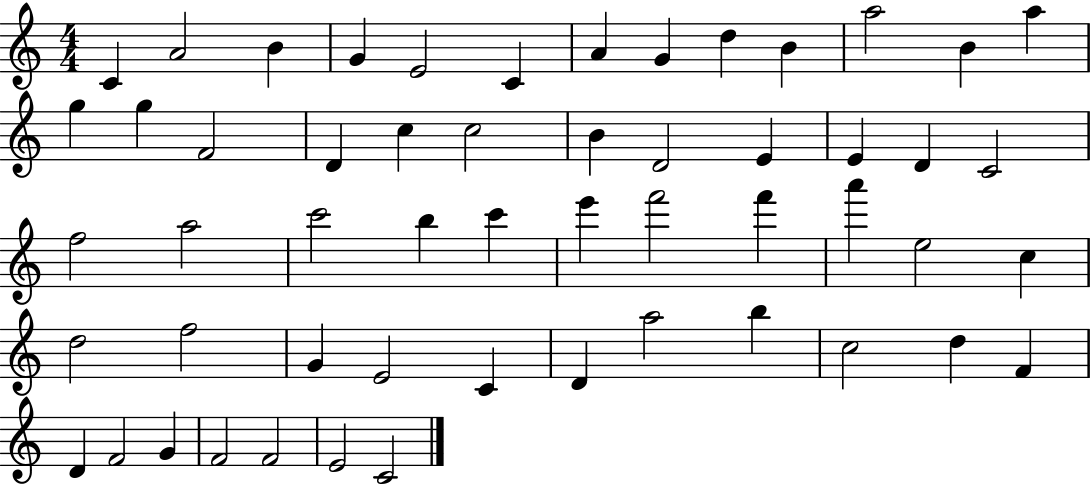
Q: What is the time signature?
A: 4/4